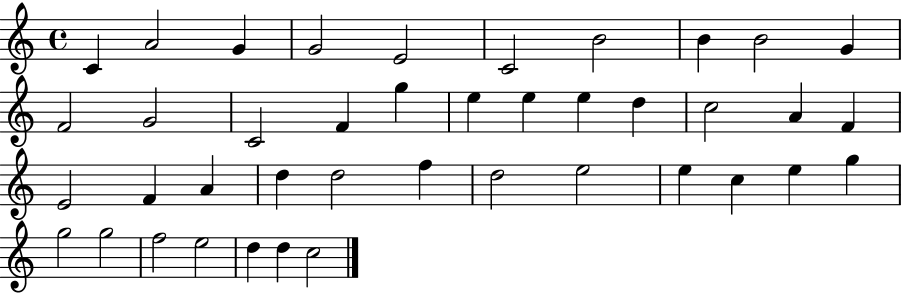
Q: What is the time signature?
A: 4/4